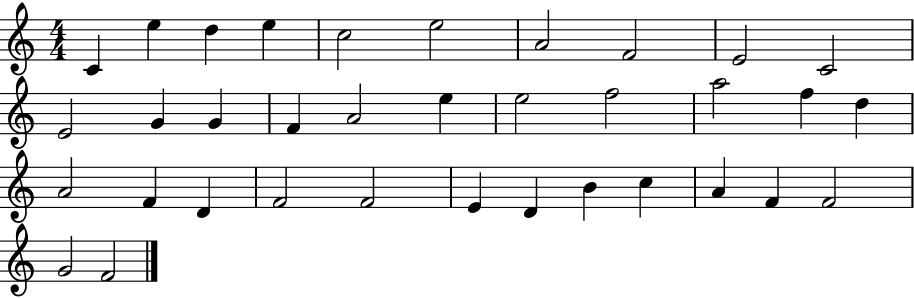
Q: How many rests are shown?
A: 0